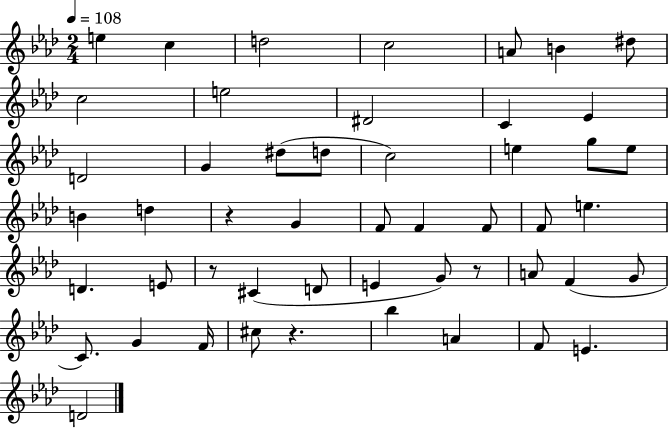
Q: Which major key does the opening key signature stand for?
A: Ab major